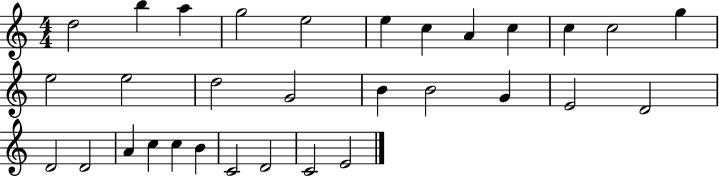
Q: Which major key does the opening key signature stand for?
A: C major